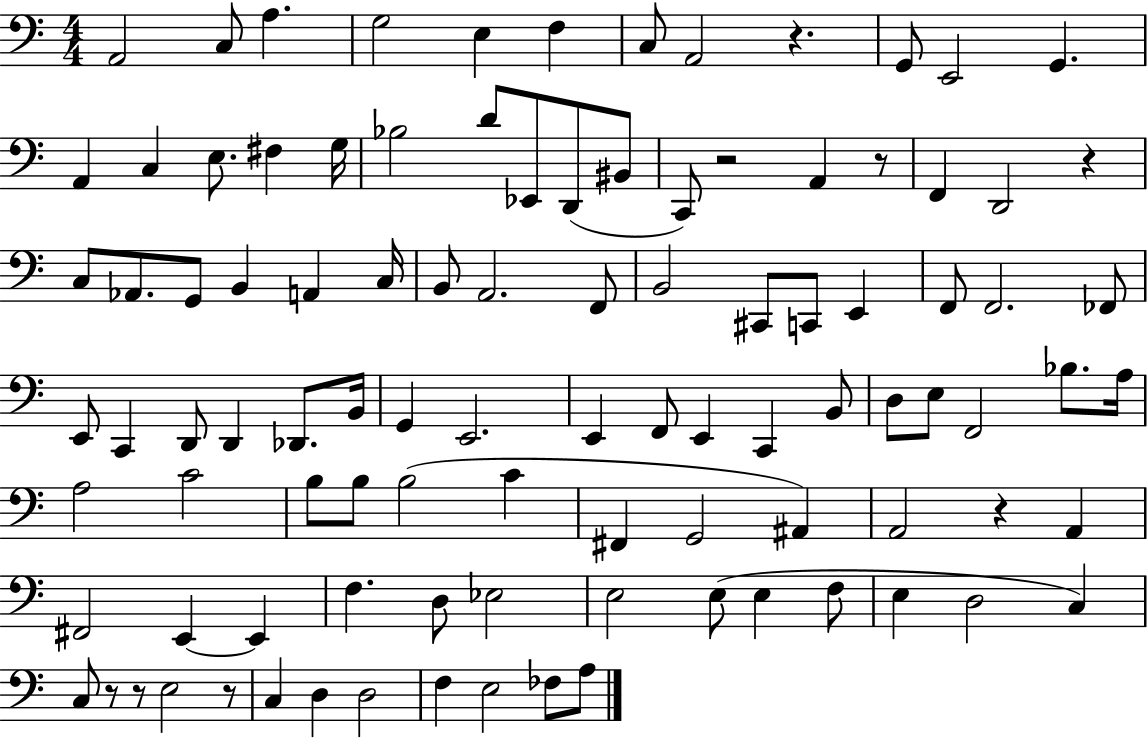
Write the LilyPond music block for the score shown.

{
  \clef bass
  \numericTimeSignature
  \time 4/4
  \key c \major
  a,2 c8 a4. | g2 e4 f4 | c8 a,2 r4. | g,8 e,2 g,4. | \break a,4 c4 e8. fis4 g16 | bes2 d'8 ees,8 d,8( bis,8 | c,8) r2 a,4 r8 | f,4 d,2 r4 | \break c8 aes,8. g,8 b,4 a,4 c16 | b,8 a,2. f,8 | b,2 cis,8 c,8 e,4 | f,8 f,2. fes,8 | \break e,8 c,4 d,8 d,4 des,8. b,16 | g,4 e,2. | e,4 f,8 e,4 c,4 b,8 | d8 e8 f,2 bes8. a16 | \break a2 c'2 | b8 b8 b2( c'4 | fis,4 g,2 ais,4) | a,2 r4 a,4 | \break fis,2 e,4~ e,4 | f4. d8 ees2 | e2 e8( e4 f8 | e4 d2 c4) | \break c8 r8 r8 e2 r8 | c4 d4 d2 | f4 e2 fes8 a8 | \bar "|."
}